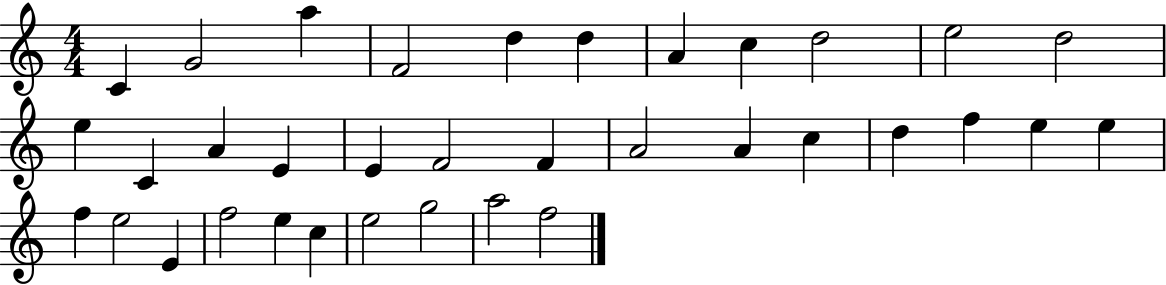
C4/q G4/h A5/q F4/h D5/q D5/q A4/q C5/q D5/h E5/h D5/h E5/q C4/q A4/q E4/q E4/q F4/h F4/q A4/h A4/q C5/q D5/q F5/q E5/q E5/q F5/q E5/h E4/q F5/h E5/q C5/q E5/h G5/h A5/h F5/h